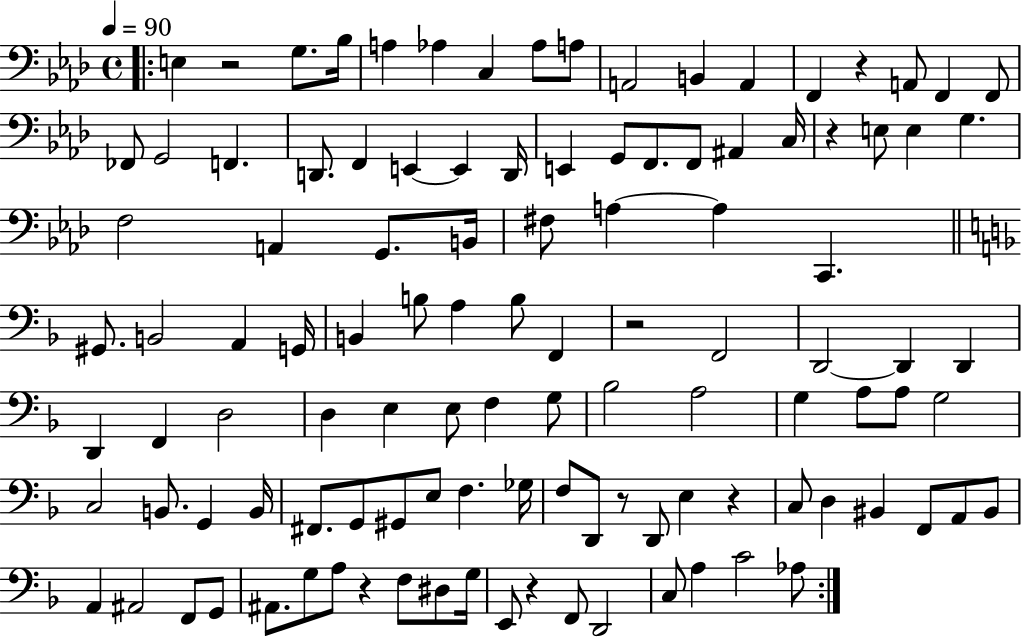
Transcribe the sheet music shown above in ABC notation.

X:1
T:
M:C
L:1/8
Q:1/4=90
K:Ab clef=bass
|: =E,2 z4 G,3/2 B,/2 | =A,2 _A,2 C,2 _A, =A, | =A,,4 =B,,2 =A,,2 | F,,2 z2 =A,, F,,2 F,, |
_F,, G,,4 =F,,3 | =D,,3/2 F,,2 =E,,2- =E,,2 =D,,/2 | =E,,2 G,, F,,3/2 F,, ^A,,2 C,/2 | z2 =E, =E,2 G,3 |
F,4 =A,,2 G,,3/2 =B,,/2 | ^F, =A,2- =A,2 C,,3 ||
K:Dm clef=bass
^G,,3/2 =B,,4 A,,2 =G,,/2 | =B,,2 =B, A,2 =B, F,,2 | z4 F,,4 | D,,4- D,,2 D,,2 |
D,,2 F,,2 D,4 | D,2 E,2 E, F,2 G, | B,4 A,4 | G,2 A, A, G,4 |
C,4 =B,,3/2 G,,2 =B,,/2 | ^F,,3/2 G,, ^G,, E, =F,3 _G,/2 | F, D,, z D,, E,2 z2 | C, D,2 ^B,,2 F,, A,, ^B,, |
A,,2 ^A,,4 F,, G,, | ^A,,3/2 G, =A, z2 F, ^D, G,/2 | E,, z2 F,, D,,4 | C, A,2 C4 _A, :|